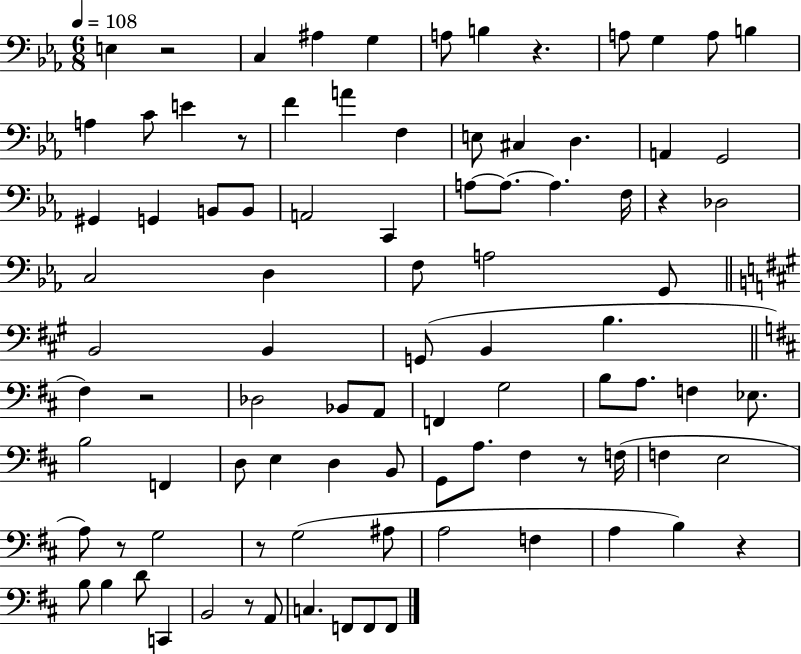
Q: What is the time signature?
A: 6/8